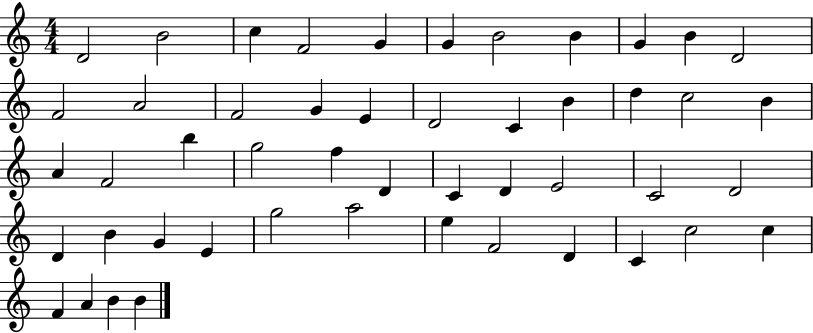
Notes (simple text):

D4/h B4/h C5/q F4/h G4/q G4/q B4/h B4/q G4/q B4/q D4/h F4/h A4/h F4/h G4/q E4/q D4/h C4/q B4/q D5/q C5/h B4/q A4/q F4/h B5/q G5/h F5/q D4/q C4/q D4/q E4/h C4/h D4/h D4/q B4/q G4/q E4/q G5/h A5/h E5/q F4/h D4/q C4/q C5/h C5/q F4/q A4/q B4/q B4/q